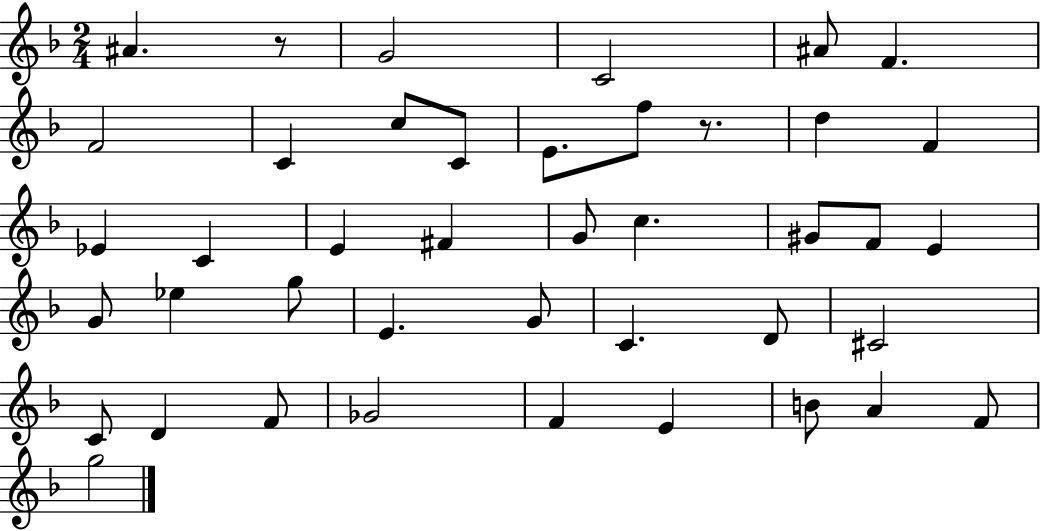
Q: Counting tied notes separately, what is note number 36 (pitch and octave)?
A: E4